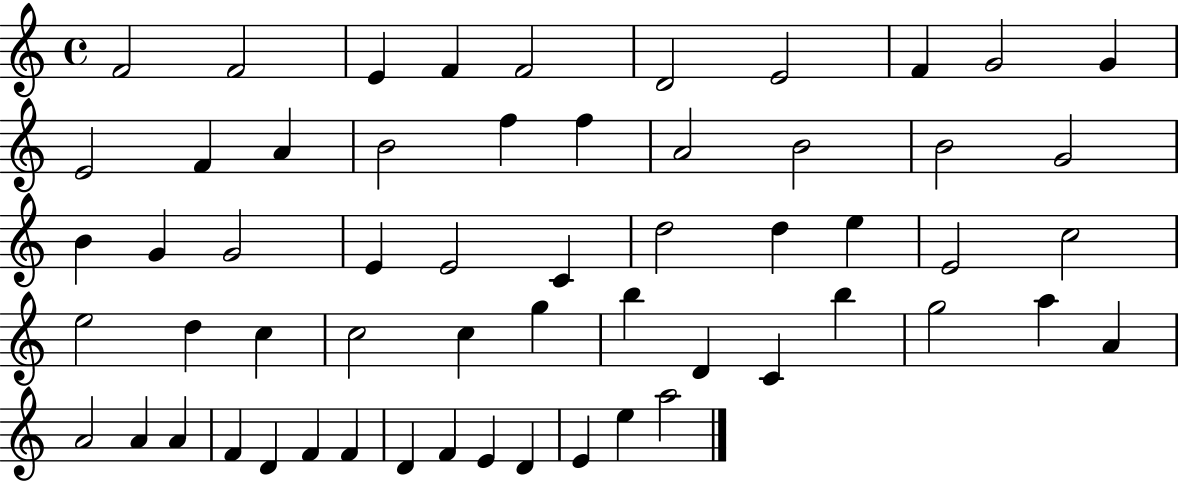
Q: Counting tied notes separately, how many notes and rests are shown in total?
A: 58